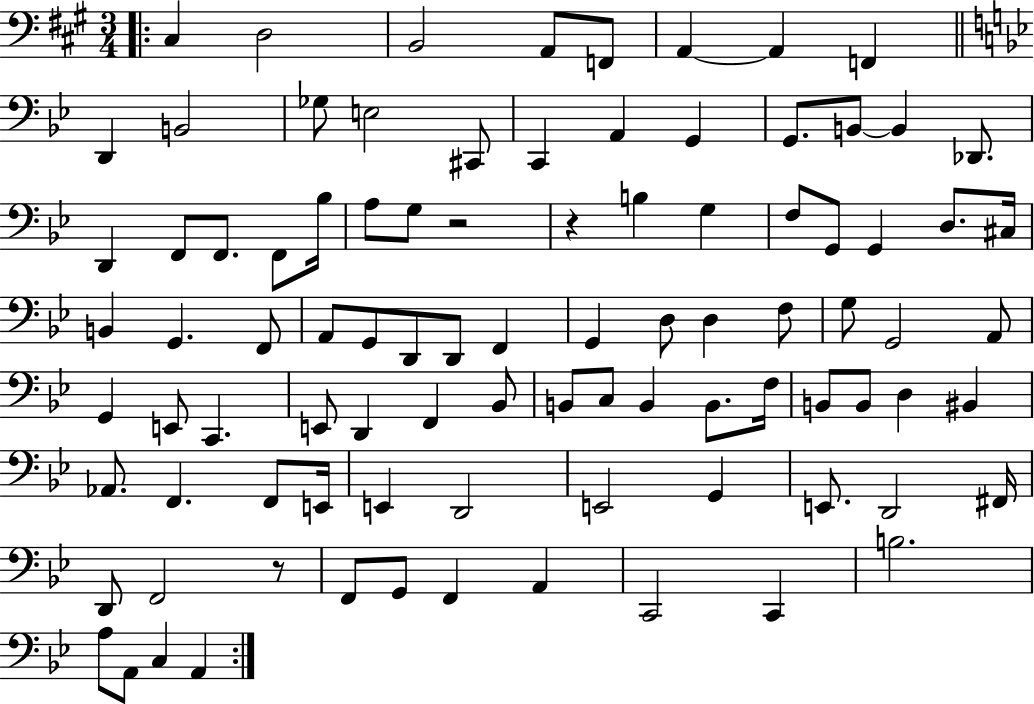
C#3/q D3/h B2/h A2/e F2/e A2/q A2/q F2/q D2/q B2/h Gb3/e E3/h C#2/e C2/q A2/q G2/q G2/e. B2/e B2/q Db2/e. D2/q F2/e F2/e. F2/e Bb3/s A3/e G3/e R/h R/q B3/q G3/q F3/e G2/e G2/q D3/e. C#3/s B2/q G2/q. F2/e A2/e G2/e D2/e D2/e F2/q G2/q D3/e D3/q F3/e G3/e G2/h A2/e G2/q E2/e C2/q. E2/e D2/q F2/q Bb2/e B2/e C3/e B2/q B2/e. F3/s B2/e B2/e D3/q B#2/q Ab2/e. F2/q. F2/e E2/s E2/q D2/h E2/h G2/q E2/e. D2/h F#2/s D2/e F2/h R/e F2/e G2/e F2/q A2/q C2/h C2/q B3/h. A3/e A2/e C3/q A2/q